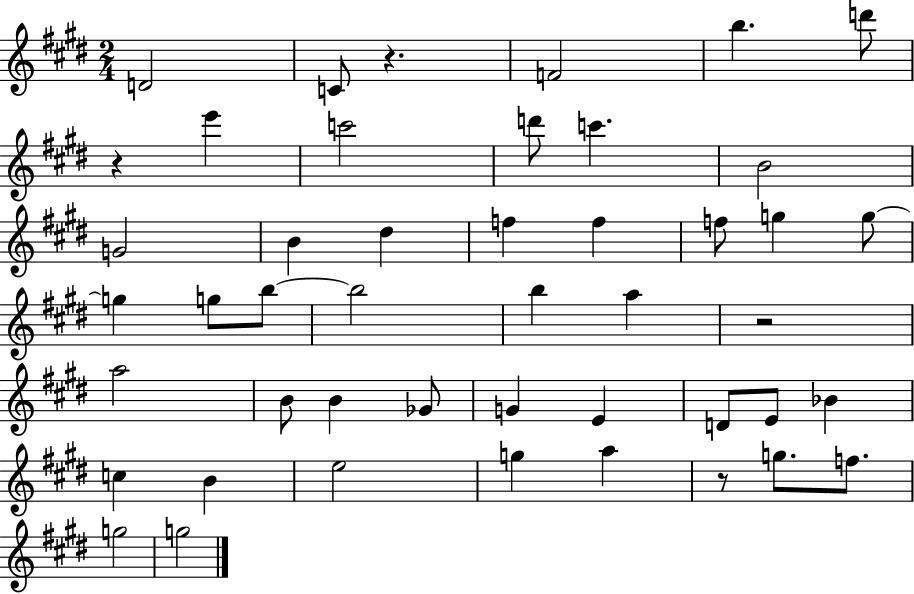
D4/h C4/e R/q. F4/h B5/q. D6/e R/q E6/q C6/h D6/e C6/q. B4/h G4/h B4/q D#5/q F5/q F5/q F5/e G5/q G5/e G5/q G5/e B5/e B5/h B5/q A5/q R/h A5/h B4/e B4/q Gb4/e G4/q E4/q D4/e E4/e Bb4/q C5/q B4/q E5/h G5/q A5/q R/e G5/e. F5/e. G5/h G5/h